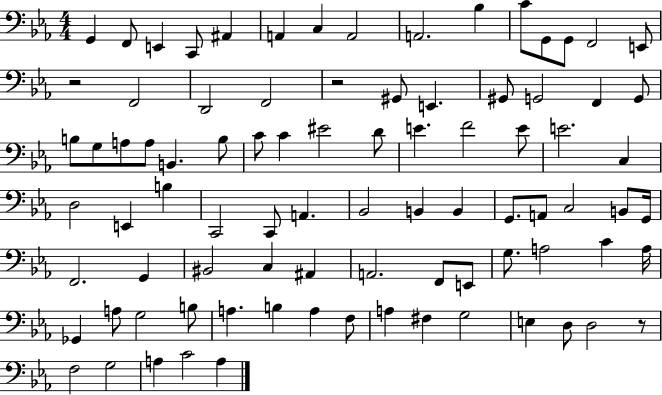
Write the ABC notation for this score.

X:1
T:
M:4/4
L:1/8
K:Eb clef=bass
G,,2 F,, =E,,2 C,, ^A,,2 | =A,,2 C,2 =A,,4 | =A,,6 B,2 | C G,, G,, F,,4 =E,, |
z4 F,,4 | D,,4 F,,4 | z4 ^G,, =E,,3 | ^G,, =G,,4 F,,2 =G,, |
=B, G, =A, =A, =B,,3 =B, | C C2 ^E4 D | =E3 F4 =E | =E6 C,2 |
D,4 =E,,2 =B,2 | C,,4 C,, =A,,3 | B,,4 =B,,2 =B,,2 | G,,3/2 =A,, C,4 =B,, G,,/2 |
F,,6 G,,2 | ^B,,4 C,2 ^A,,2 | =A,,6 F,, =E,, | G,3/2 =A,4 C2 =A,/2 |
_G,,2 =A, =G,4 =B, | =A,3 =B,2 =A,2 F, | =A,2 ^F,2 G,4 | =E,2 D, D,4 z |
F,4 G,4 | =A,2 C4 =A,2 |]